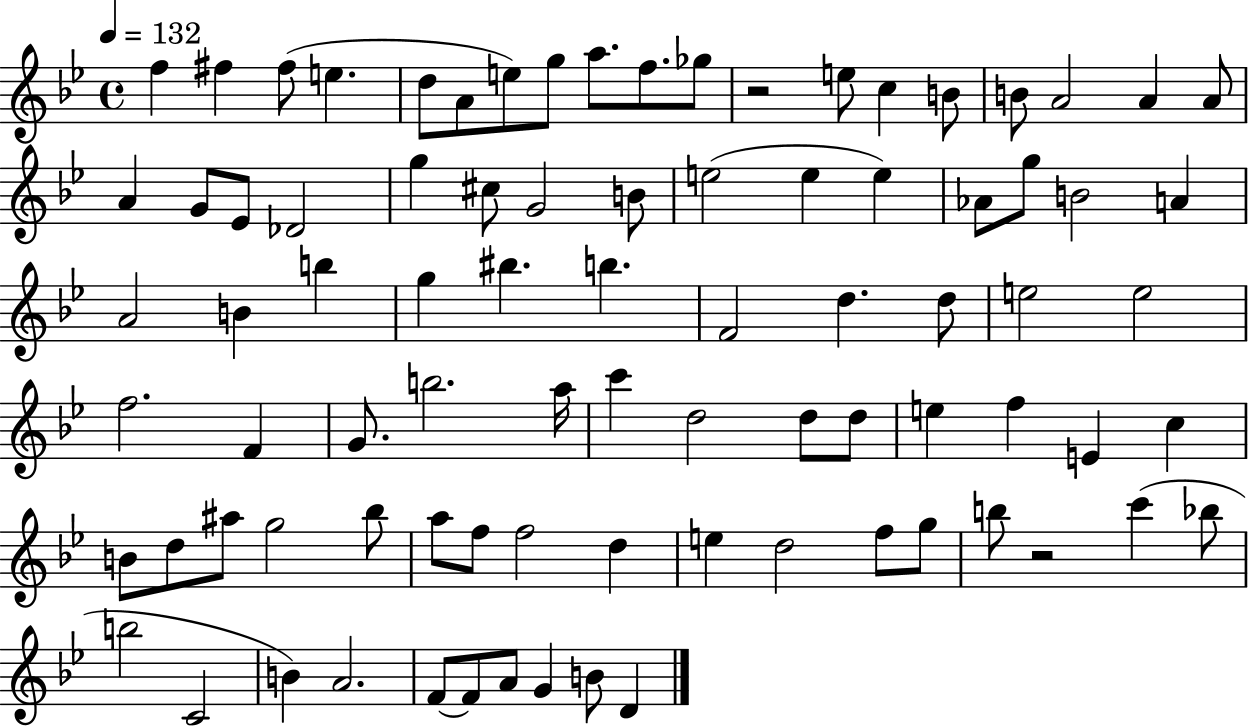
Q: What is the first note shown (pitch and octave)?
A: F5